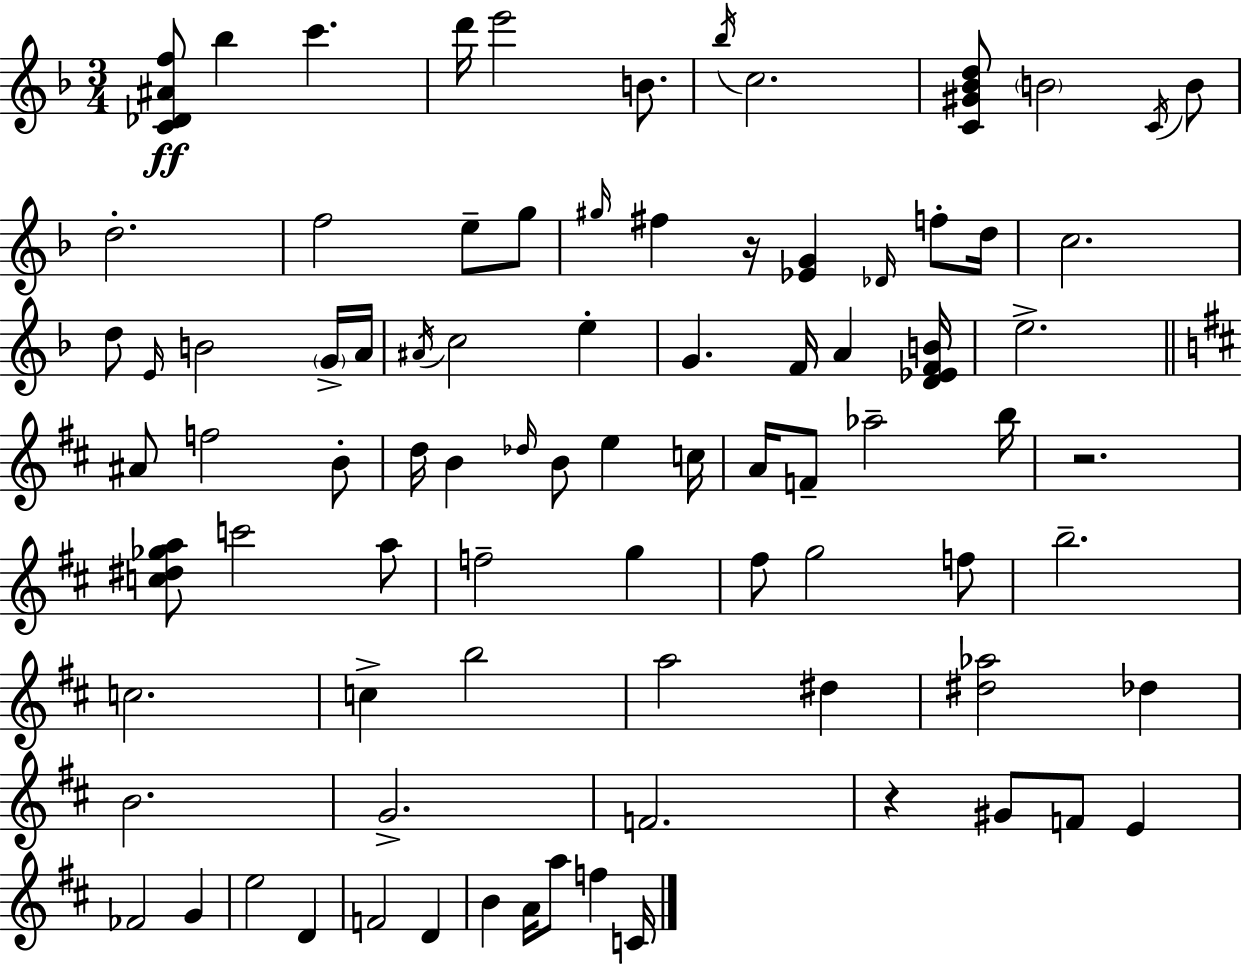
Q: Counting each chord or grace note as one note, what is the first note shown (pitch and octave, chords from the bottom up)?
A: [C4,Db4,A#4,F5]